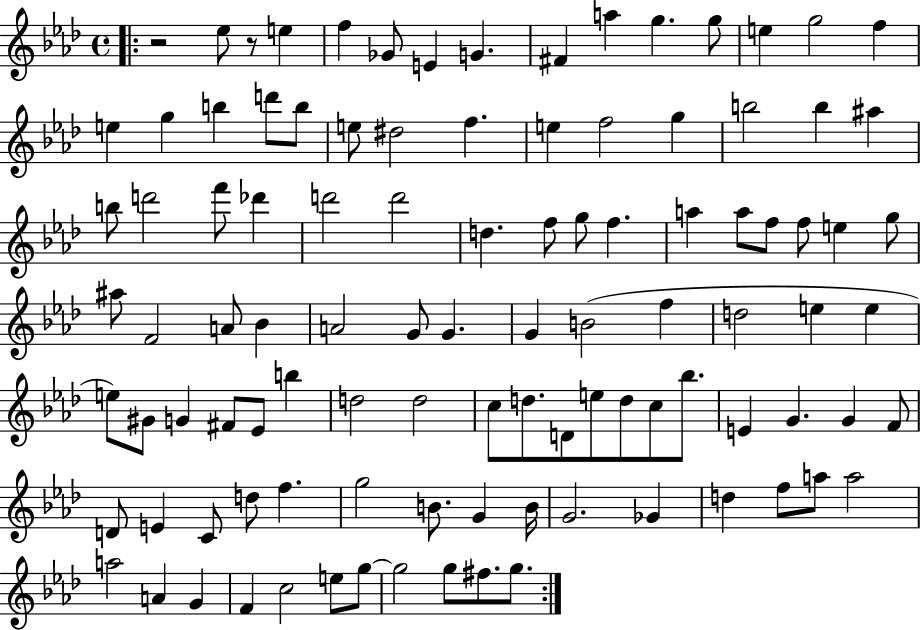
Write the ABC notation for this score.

X:1
T:
M:C
L:1/8
K:Ab
|: z4 e z =e2 | f2 _G =E2 =G3 | ^F2 =a2 g3 g | =e2 g4 f2 |
=e2 g2 =b2 =d' =b | =e ^d4 f3 | =e2 f4 g2 | =b4 =b2 ^a2 |
=b =d'4 f' _d'2 | =d'4 =d'4 | =d3 f g f3 | =a2 =a f f =e2 g |
^a F4 =A B2 | =A4 G G3 | G2 (=B4 f2 | =d4 =e2 =e2 |
=e) ^G =G2 ^F _E =b2 | =d4 =d4 | c =d3/2 =D =e =d c b3/2 | =E2 G3 G2 F |
=D =E2 C =d f3 | g4 =B3/2 G2 =B/2 | G6 _G2 | =d2 f =a =a4 |
=a4 =A2 G2 | F2 c4 =e g- | g4 g ^f3/2 g3/2 :|